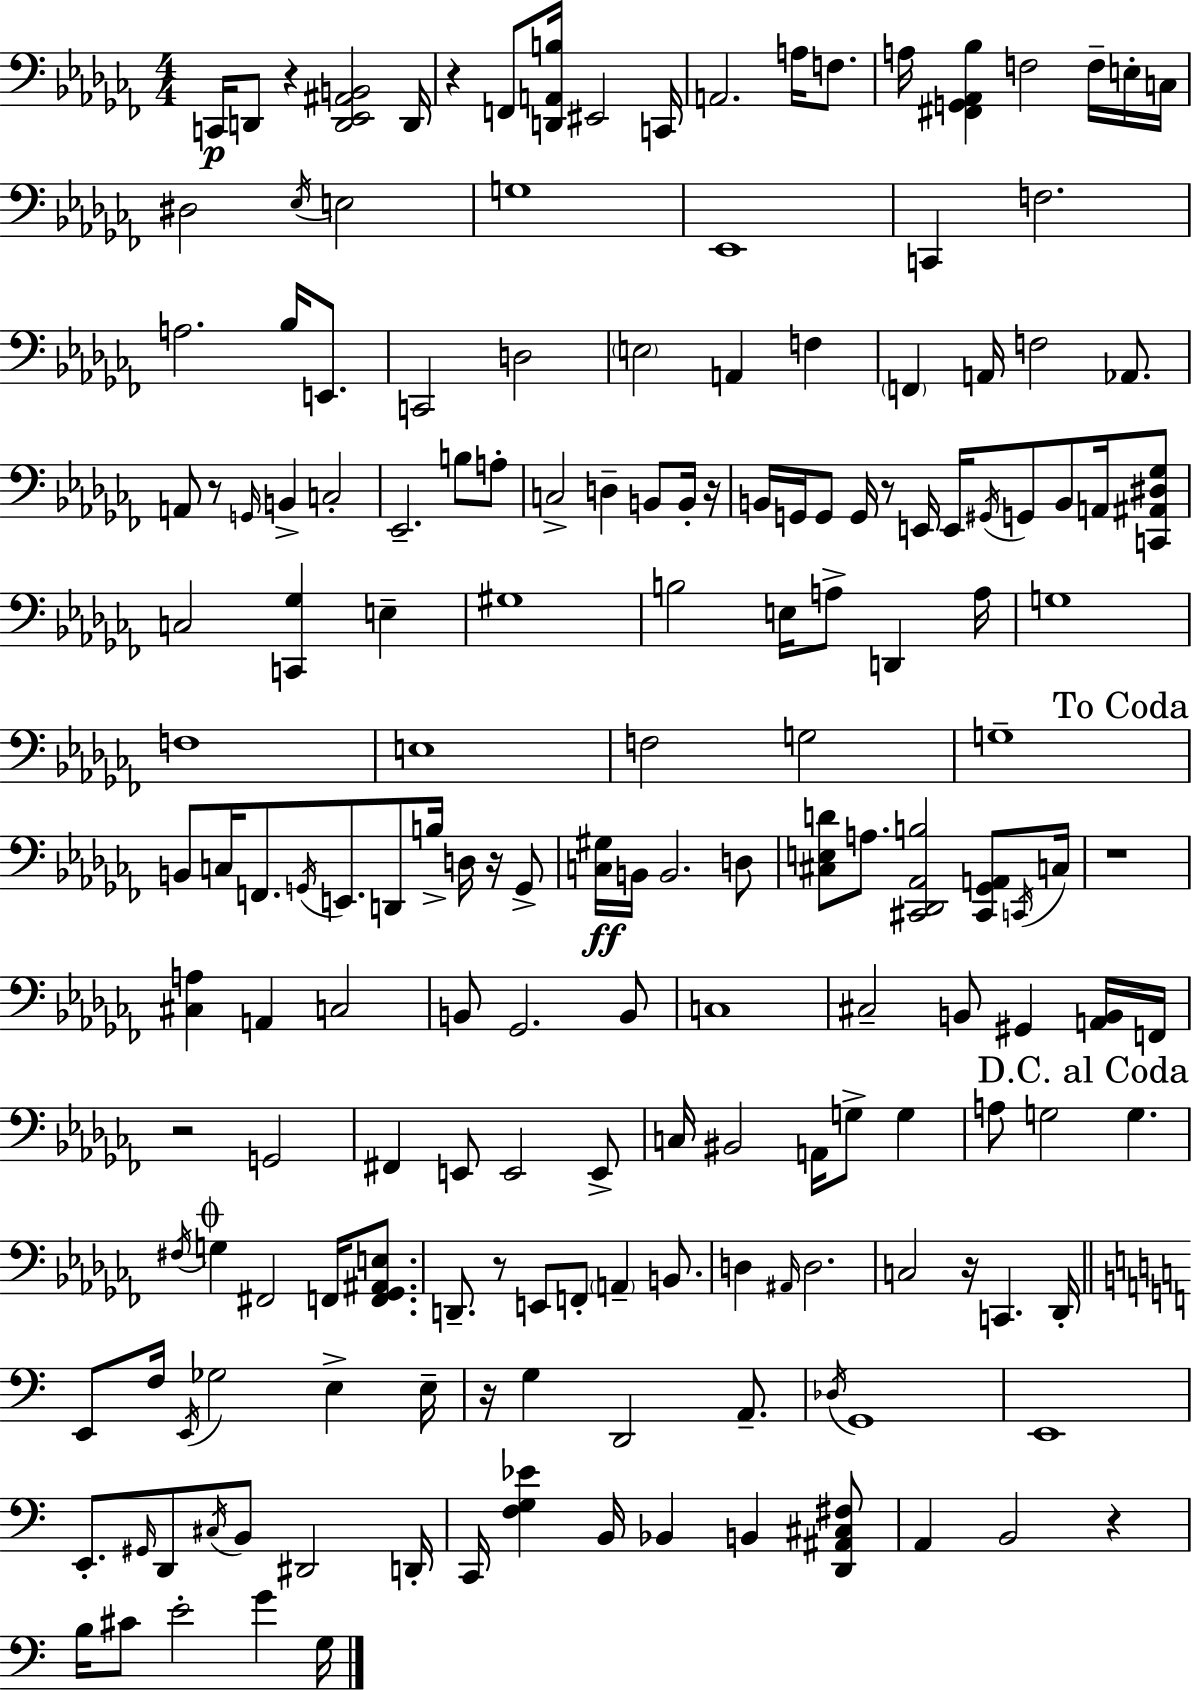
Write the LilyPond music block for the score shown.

{
  \clef bass
  \numericTimeSignature
  \time 4/4
  \key aes \minor
  c,16\p d,8 r4 <d, ees, ais, b,>2 d,16 | r4 f,8 <d, a, b>16 eis,2 c,16 | a,2. a16 f8. | a16 <fis, g, aes, bes>4 f2 f16-- e16-. c16 | \break dis2 \acciaccatura { ees16 } e2 | g1 | ees,1 | c,4 f2. | \break a2. bes16 e,8. | c,2 d2 | \parenthesize e2 a,4 f4 | \parenthesize f,4 a,16 f2 aes,8. | \break a,8 r8 \grace { g,16 } b,4-> c2-. | ees,2.-- b8 a8-. | c2-> d4-- b,8 b,16-. r16 | b,16 g,16 g,8 g,16 r8 e,16 e,16 \acciaccatura { gis,16 } g,8 b,8 a,16 <c, ais, dis ges>8 | \break c2 <c, ges>4 e4-- | gis1 | b2 e16 a8-> d,4 a16 | g1 | \break f1 | e1 | f2 g2 | g1-- | \break \once \override Score.RehearsalMark.break-visibility = #begin-of-line-invisible \once \override Score.RehearsalMark.self-alignment-X = #RIGHT \mark "To Coda" b,8 c16 f,8. \acciaccatura { g,16 } e,8. d,8 b16-> d16 r16 g,8-> | <c gis>16\ff b,16 b,2. d8 | <cis e d'>8 a8. <cis, des, aes, b>2 <cis, ges, a,>8 \acciaccatura { c,16 } c16 | r1 | \break <cis a>4 a,4 c2 | b,8 ges,2. b,8 | c1 | cis2-- b,8 gis,4 <a, b,>16 f,16 | \break r2 g,2 | fis,4 e,8 e,2 e,8-> | c16 bis,2 a,16 g8-> g4 | a8 g2 g4. | \break \once \override Score.RehearsalMark.break-visibility = #begin-of-line-invisible \once \override Score.RehearsalMark.self-alignment-X = #RIGHT \mark "D.C. al Coda" \acciaccatura { fis16 } <>^\markup { \musicglyph "scripts.coda" } g4 fis,2 f,16 <f, ges, ais, e>8. | d,8.-- r8 e,8 f,8-. \parenthesize a,4-- b,8. | d4 \grace { ais,16 } d2. | c2 r16 c,4. des,16-. | \break \bar "||" \break \key c \major e,8 f16 \acciaccatura { e,16 } ges2 e4-> e16-- | r16 g4 d,2 a,8.-- | \acciaccatura { des16 } g,1 | e,1 | \break e,8.-. \grace { gis,16 } d,8 \acciaccatura { cis16 } b,8 dis,2 d,16-. | c,16 <f g ees'>4 b,16 bes,4 b,4 <d, ais, cis fis>8 | a,4 b,2 r4 | b16 cis'8 e'2-. g'4 g16 | \break \bar "|."
}